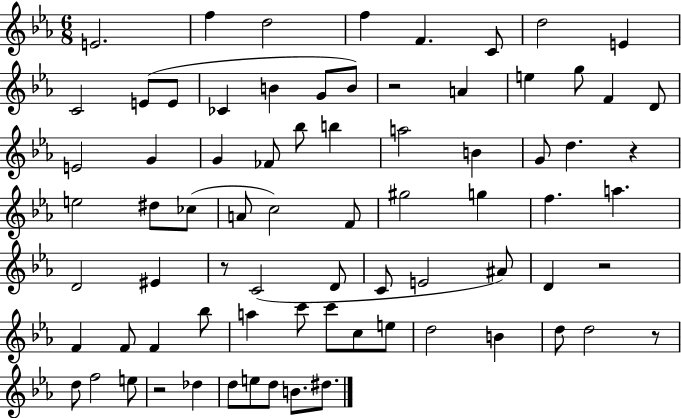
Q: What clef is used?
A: treble